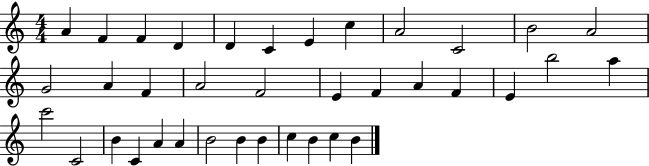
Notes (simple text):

A4/q F4/q F4/q D4/q D4/q C4/q E4/q C5/q A4/h C4/h B4/h A4/h G4/h A4/q F4/q A4/h F4/h E4/q F4/q A4/q F4/q E4/q B5/h A5/q C6/h C4/h B4/q C4/q A4/q A4/q B4/h B4/q B4/q C5/q B4/q C5/q B4/q